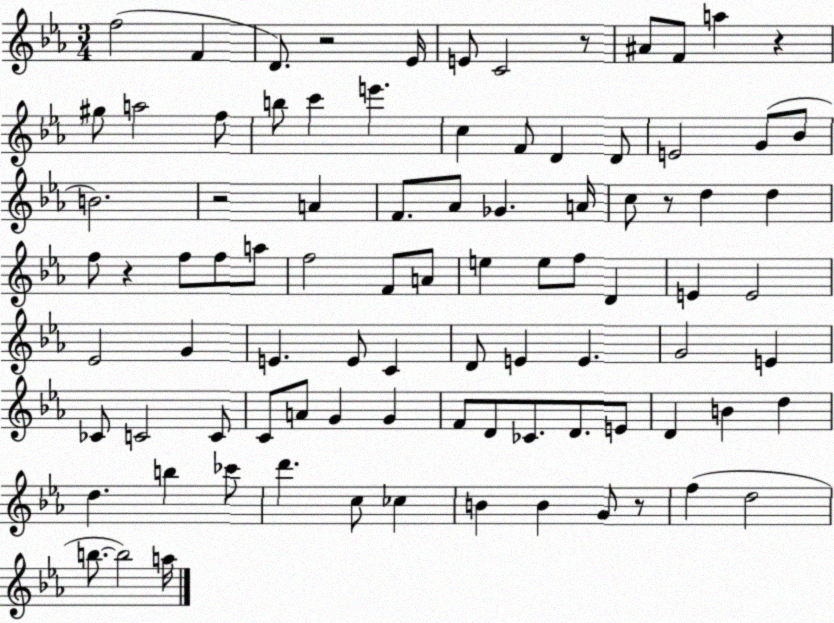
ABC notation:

X:1
T:
M:3/4
L:1/8
K:Eb
(f4 F2 | D3/2) z4 E/2 | =E C4 z | ^A F =a2 z2 |
^g =a4 f | =b c'2 =e'3 | c2 F D2 D | =E4 (G B |
=B6) | z4 =A2 | F3/2 A _G3 =A/2 | c z d2 d2 |
f z2 f f =a | f4 F =A | =e2 =e f D2 | =E2 =E4 |
E4 G2 | =E3 =E C2 | D =E2 =E3 | G4 =E2 |
_C =C4 =C | C =A G2 G2 | F D _C3/2 D3/2 =E | D2 =B2 d2 |
d3 =b2 _c' | d'3 c _c2 | =B2 =B2 G z | (f2 d4 |
=b3/2- =b4) =a/2 |]